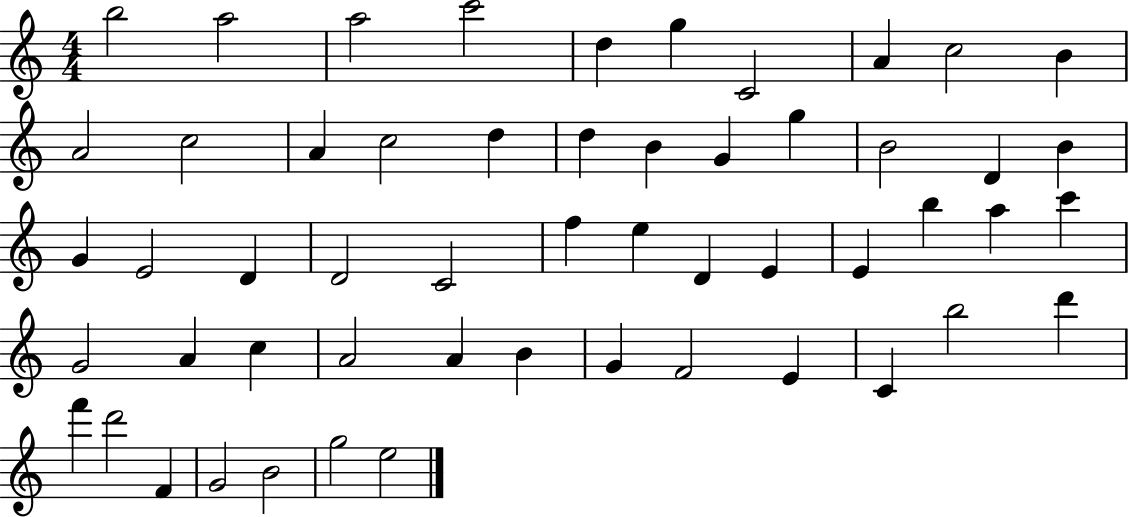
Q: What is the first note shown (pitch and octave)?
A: B5